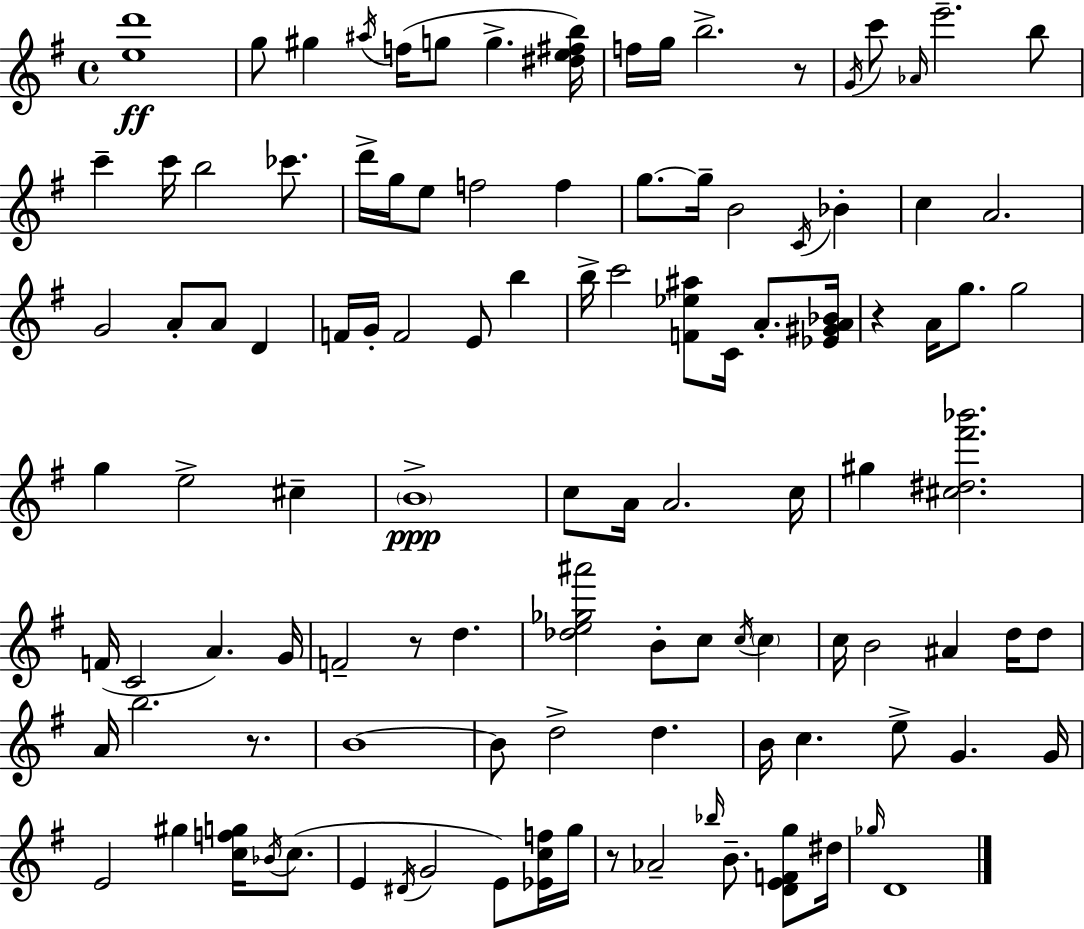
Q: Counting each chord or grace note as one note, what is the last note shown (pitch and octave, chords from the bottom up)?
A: D4